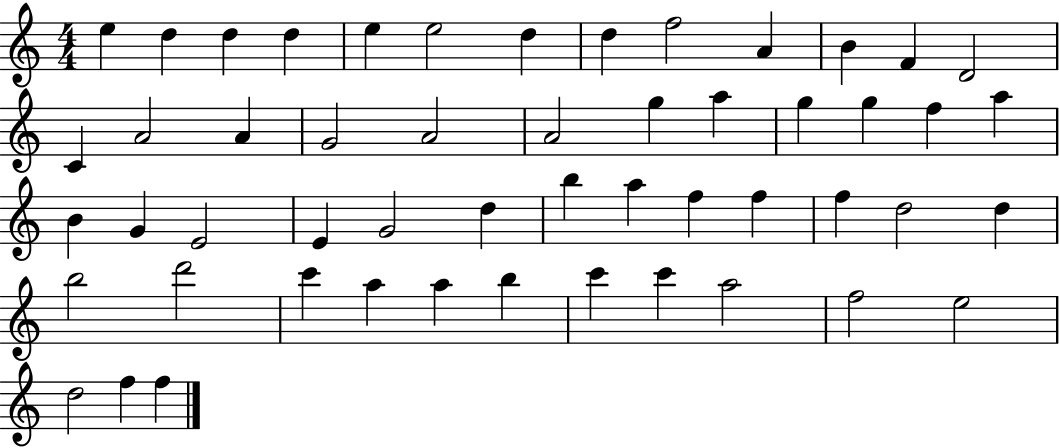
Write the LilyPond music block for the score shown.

{
  \clef treble
  \numericTimeSignature
  \time 4/4
  \key c \major
  e''4 d''4 d''4 d''4 | e''4 e''2 d''4 | d''4 f''2 a'4 | b'4 f'4 d'2 | \break c'4 a'2 a'4 | g'2 a'2 | a'2 g''4 a''4 | g''4 g''4 f''4 a''4 | \break b'4 g'4 e'2 | e'4 g'2 d''4 | b''4 a''4 f''4 f''4 | f''4 d''2 d''4 | \break b''2 d'''2 | c'''4 a''4 a''4 b''4 | c'''4 c'''4 a''2 | f''2 e''2 | \break d''2 f''4 f''4 | \bar "|."
}